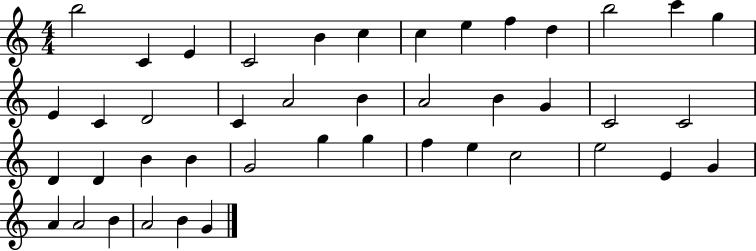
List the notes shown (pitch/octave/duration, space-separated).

B5/h C4/q E4/q C4/h B4/q C5/q C5/q E5/q F5/q D5/q B5/h C6/q G5/q E4/q C4/q D4/h C4/q A4/h B4/q A4/h B4/q G4/q C4/h C4/h D4/q D4/q B4/q B4/q G4/h G5/q G5/q F5/q E5/q C5/h E5/h E4/q G4/q A4/q A4/h B4/q A4/h B4/q G4/q